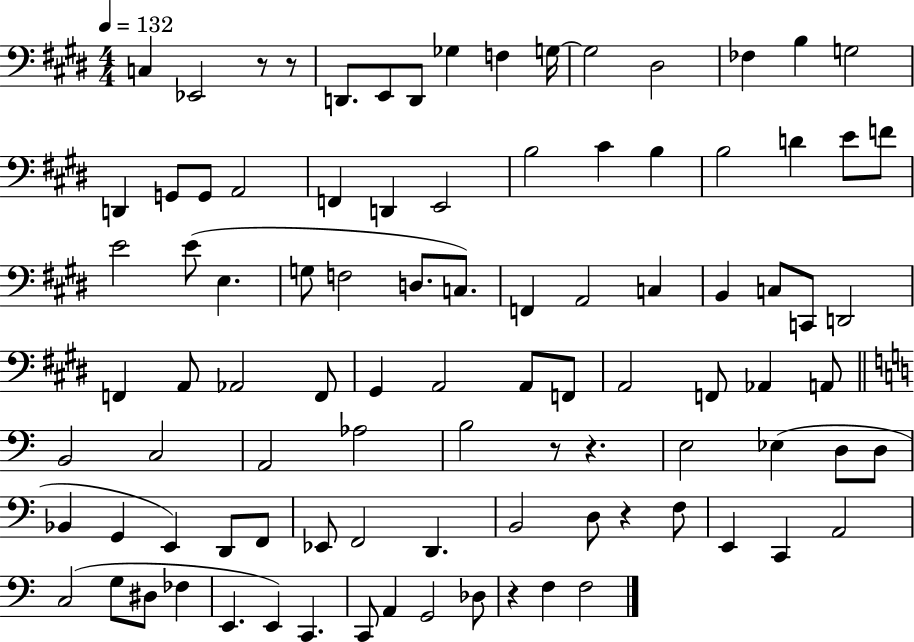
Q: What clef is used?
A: bass